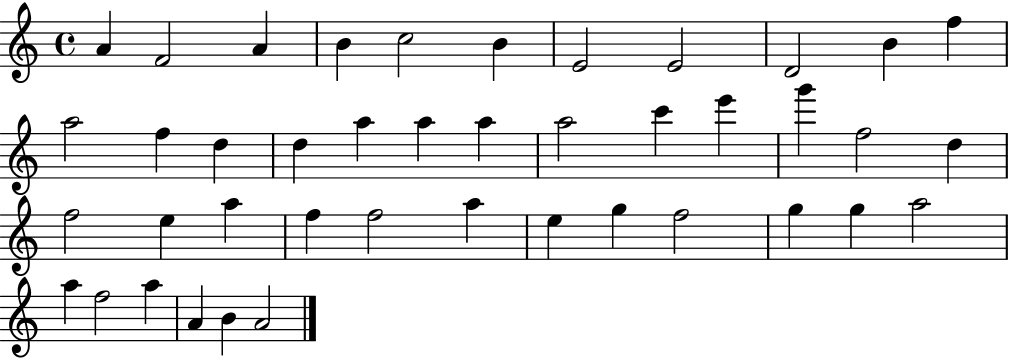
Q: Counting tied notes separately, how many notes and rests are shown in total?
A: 42